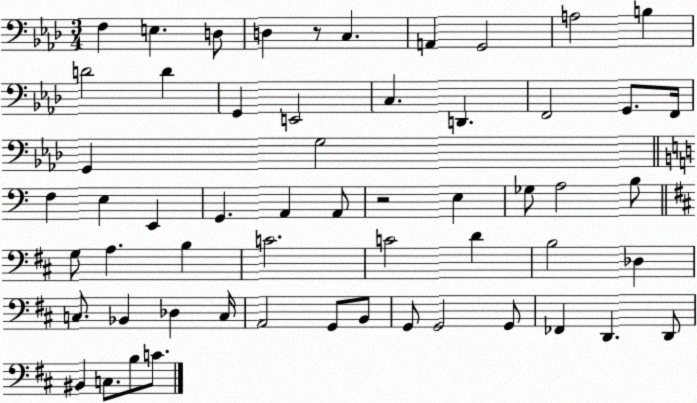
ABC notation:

X:1
T:
M:3/4
L:1/8
K:Ab clef=bass
F,2 =E,3 =D, | =D,2 z C,3 | =A,,2 G,,4 | =A,4 =B,2 |
=D4 =D2 | G,,2 =E,,4 | C,3 =D,,3 | F,,4 G,,3/2 F,,/2 |
G,,2 G,4 ||
K:Am clef=bass
F,2 E,2 E,,2 | G,,3 A,,2 A,, | z4 E,2 | _G, A,4 B, ||
K:D clef=bass
G, A,3 B,2 | =C6 | =C4 D2 | B,4 _D,2 |
=C,3/2 _B,,2 _D,2 =C,/2 | A,,4 G,, B,, | G,, G,,4 G,, | _F,,2 D,,3 D,, |
^B,,2 =C,3/2 =B, =C3/2 |]